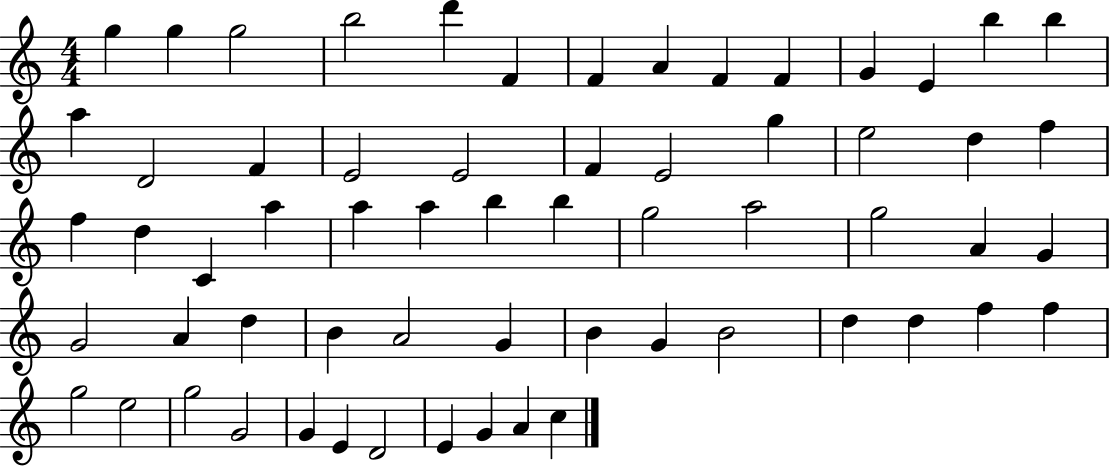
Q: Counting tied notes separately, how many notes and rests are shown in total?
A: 62